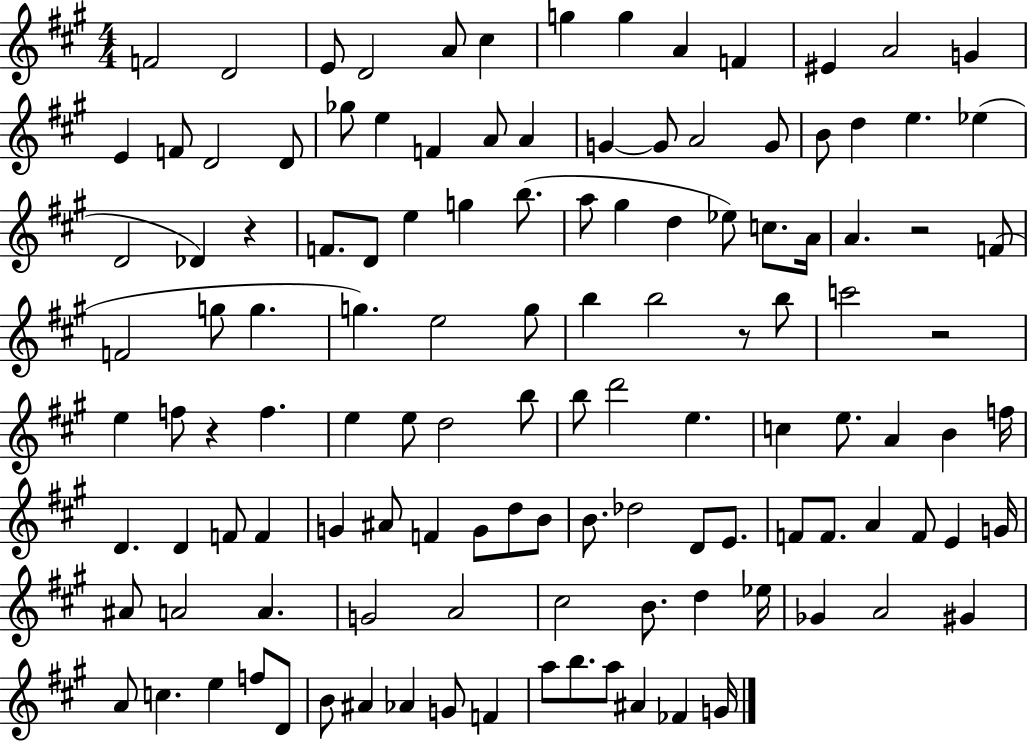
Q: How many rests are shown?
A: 5